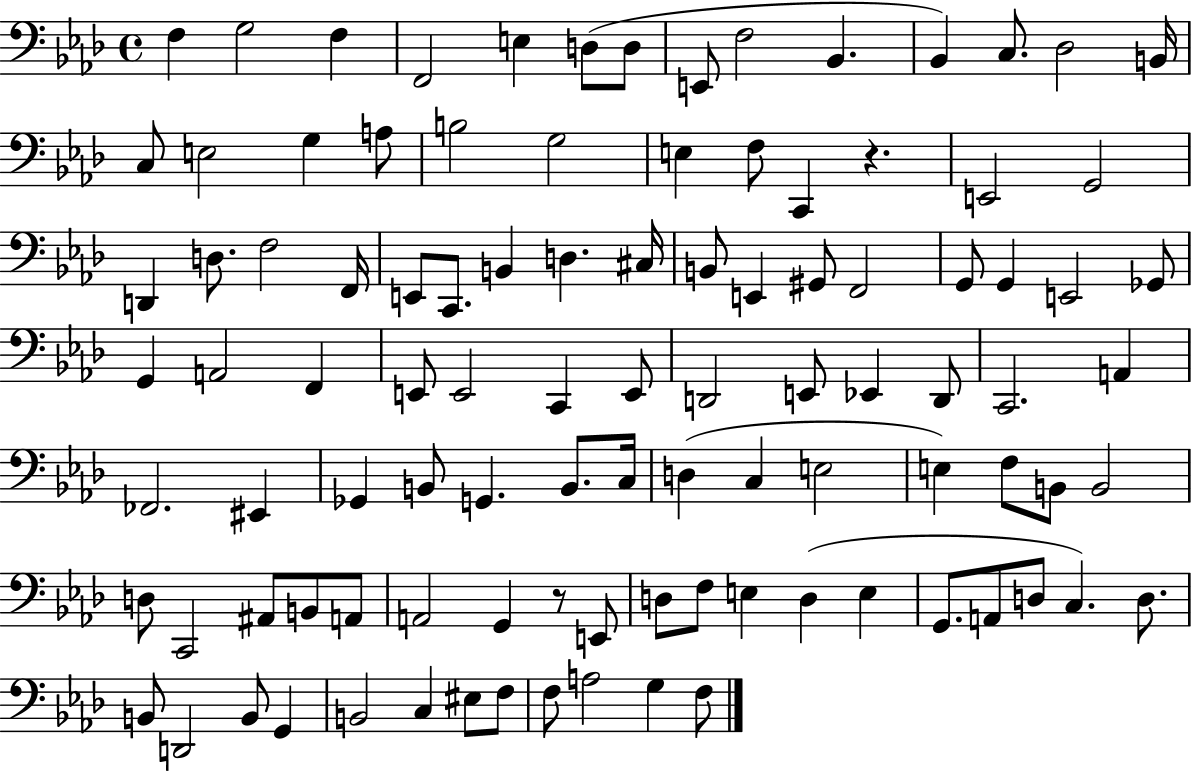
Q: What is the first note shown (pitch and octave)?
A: F3